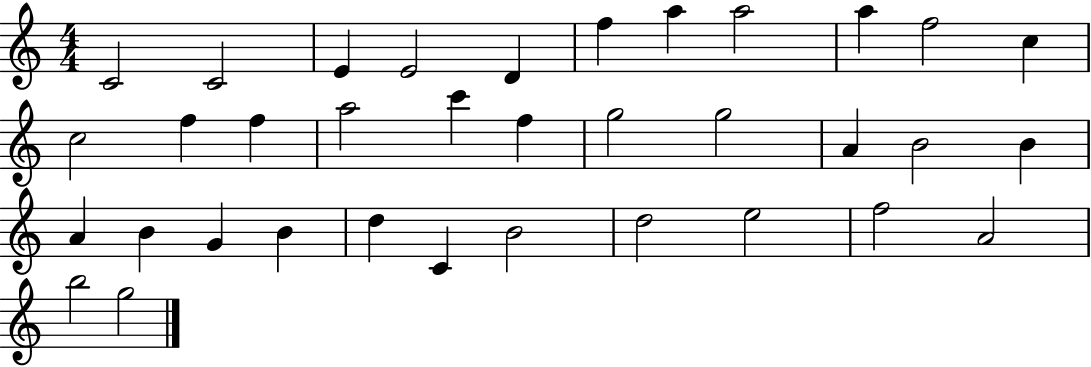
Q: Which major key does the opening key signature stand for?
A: C major